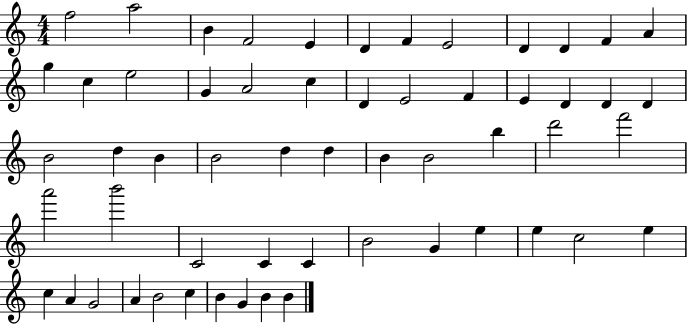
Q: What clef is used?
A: treble